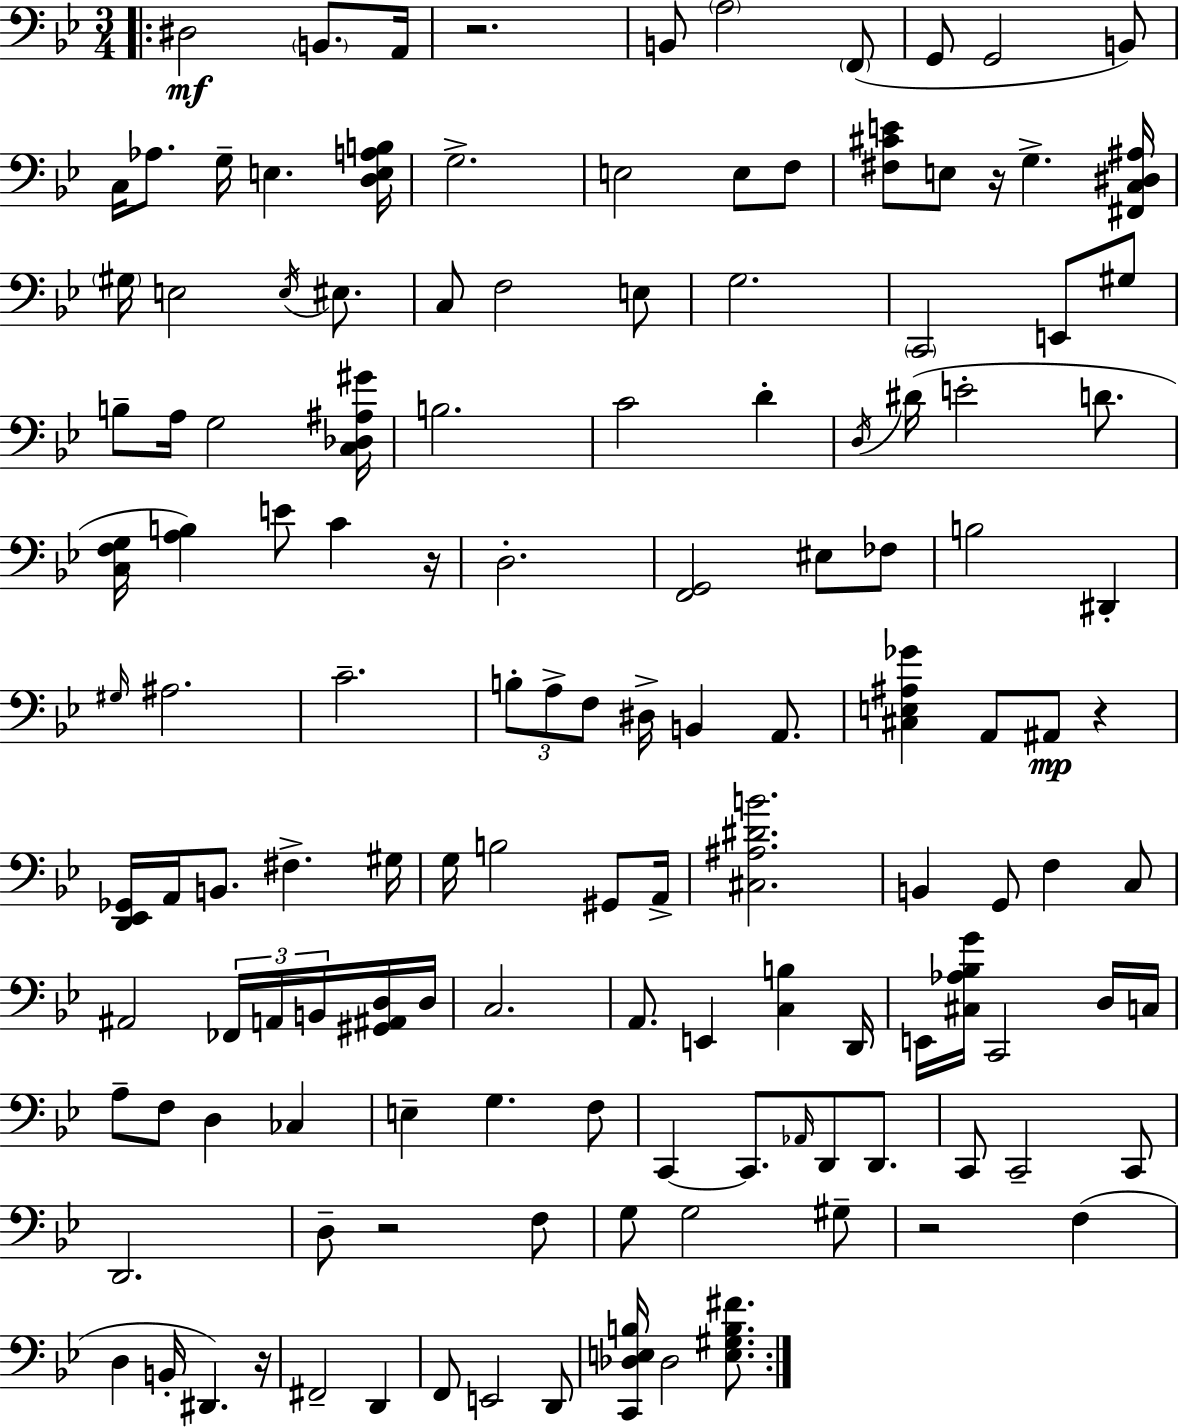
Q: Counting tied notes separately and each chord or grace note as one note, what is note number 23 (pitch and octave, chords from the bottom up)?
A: G#3